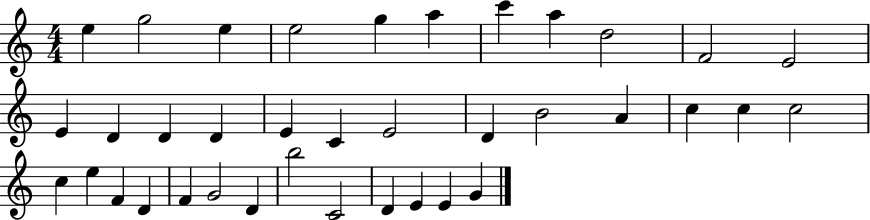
E5/q G5/h E5/q E5/h G5/q A5/q C6/q A5/q D5/h F4/h E4/h E4/q D4/q D4/q D4/q E4/q C4/q E4/h D4/q B4/h A4/q C5/q C5/q C5/h C5/q E5/q F4/q D4/q F4/q G4/h D4/q B5/h C4/h D4/q E4/q E4/q G4/q